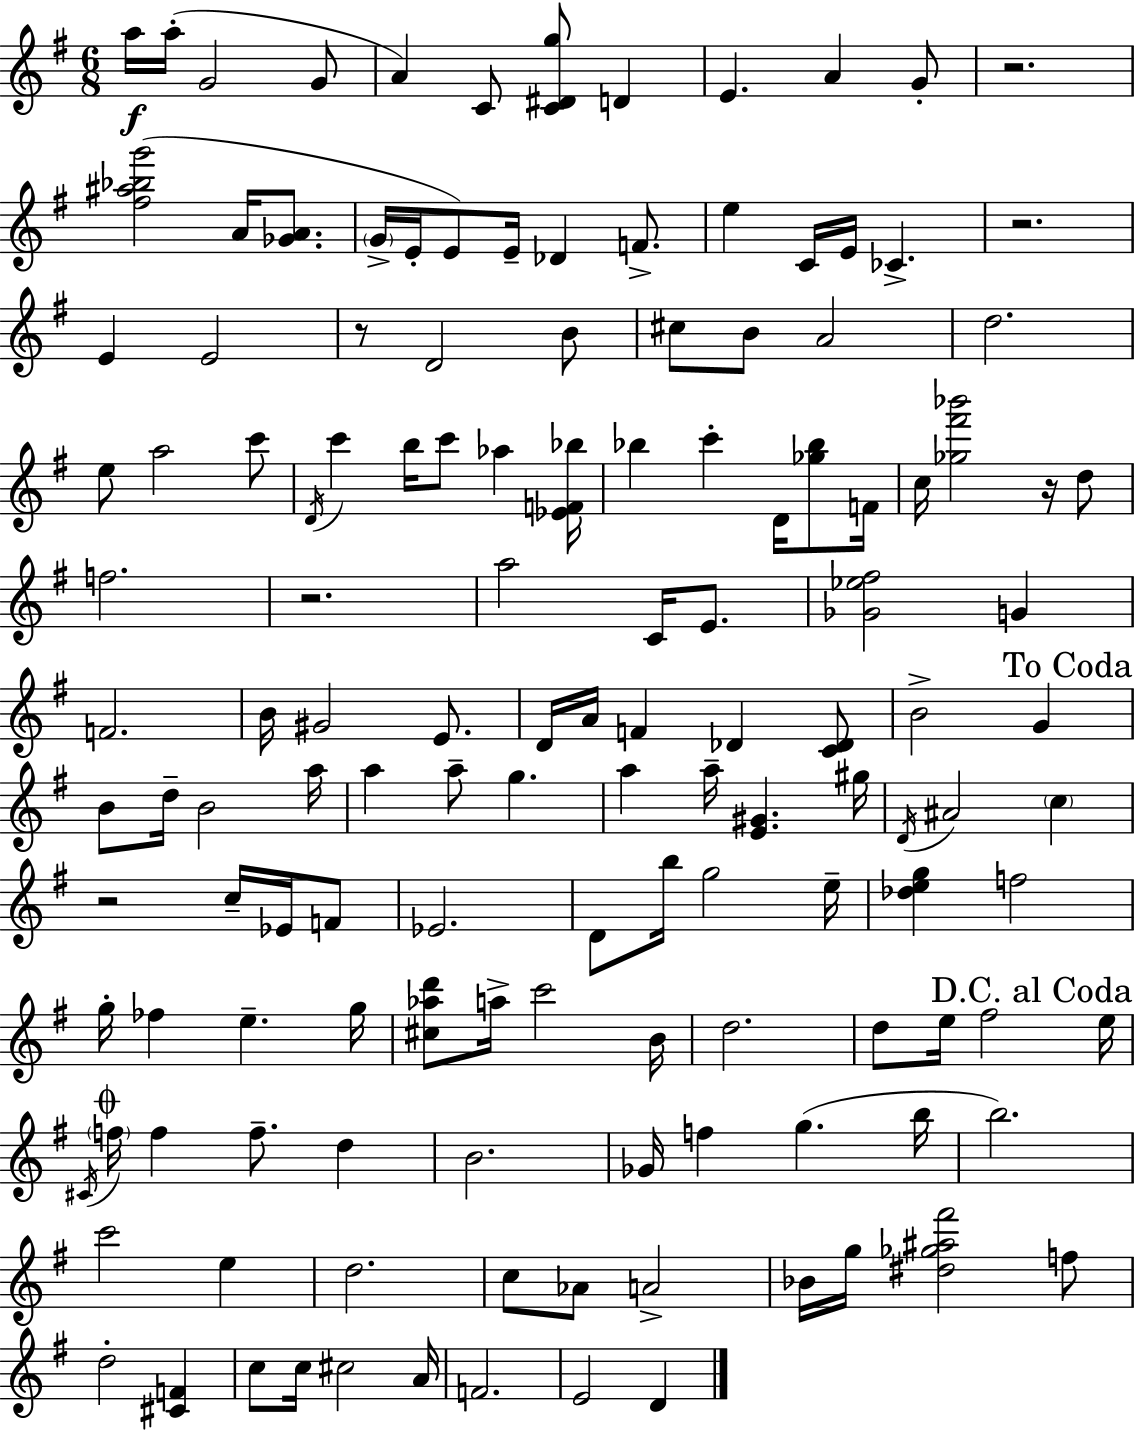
{
  \clef treble
  \numericTimeSignature
  \time 6/8
  \key g \major
  a''16\f a''16-.( g'2 g'8 | a'4) c'8 <c' dis' g''>8 d'4 | e'4. a'4 g'8-. | r2. | \break <fis'' ais'' bes'' g'''>2( a'16 <ges' a'>8. | \parenthesize g'16-> e'16-. e'8) e'16-- des'4 f'8.-> | e''4 c'16 e'16 ces'4.-> | r2. | \break e'4 e'2 | r8 d'2 b'8 | cis''8 b'8 a'2 | d''2. | \break e''8 a''2 c'''8 | \acciaccatura { d'16 } c'''4 b''16 c'''8 aes''4 <ees' f' bes''>16 | bes''4 c'''4-. d'16 <ges'' bes''>8 f'16 | c''16 <ges'' fis''' bes'''>2 r16 d''8 | \break f''2. | r2. | a''2 c'16 e'8. | <ges' ees'' fis''>2 g'4 | \break f'2. | b'16 gis'2 e'8. | d'16 a'16 f'4 des'4 <c' des'>8 | b'2-> g'4 | \break \once \override Score.RehearsalMark.break-visibility = #begin-of-line-invisible \once \override Score.RehearsalMark.self-alignment-X = #RIGHT \mark "To Coda" b'8 d''16-- b'2 a''16 | a''4 a''8-- g''4. | a''4 a''16-- <e' gis'>4. gis''16 | \acciaccatura { d'16 } ais'2 \parenthesize c''4 | \break r2 c''16-- ees'16 f'8 | ees'2. | d'8 b''16 g''2 e''16-- | <des'' e'' g''>4 f''2 | \break g''16-. fes''4 e''4.-- g''16 | <cis'' aes'' d'''>8 a''16-> c'''2 b'16 | d''2. | d''8 e''16 fis''2 e''16 | \break \once \override Score.RehearsalMark.break-visibility = #begin-of-line-invisible \once \override Score.RehearsalMark.self-alignment-X = #RIGHT \mark "D.C. al Coda" \acciaccatura { cis'16 } <>^\markup { \musicglyph "scripts.coda" } \parenthesize f''16 f''4 f''8.-- d''4 | b'2. | ges'16 f''4 g''4.( b''16 | b''2.) | \break c'''2 e''4 | d''2. | c''8 aes'8 a'2-> | bes'16 g''16 <dis'' ges'' ais'' fis'''>2 f''8 | \break d''2-. <cis' f'>4 | c''8 c''16 cis''2 a'16 | f'2. | e'2 d'4 | \break \bar "|."
}